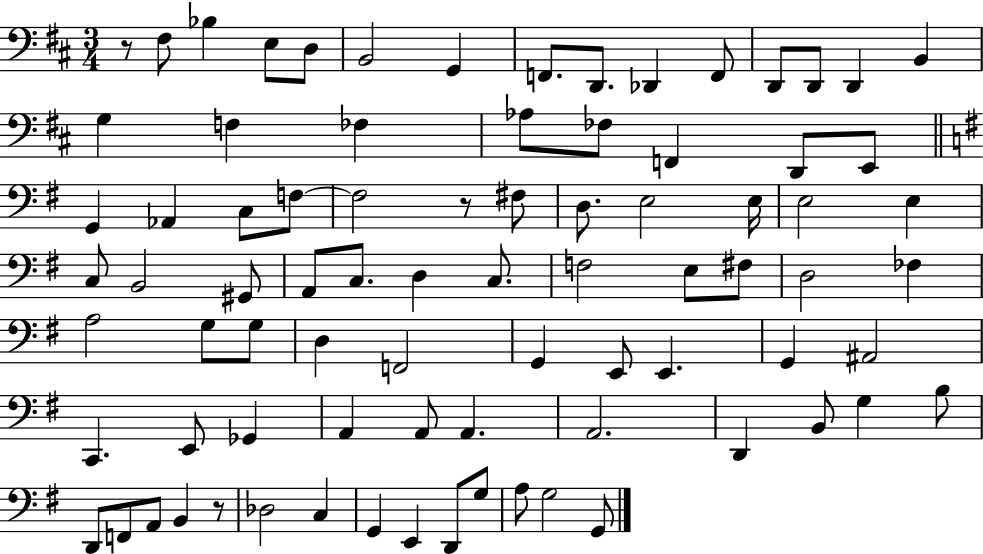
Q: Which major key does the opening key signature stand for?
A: D major